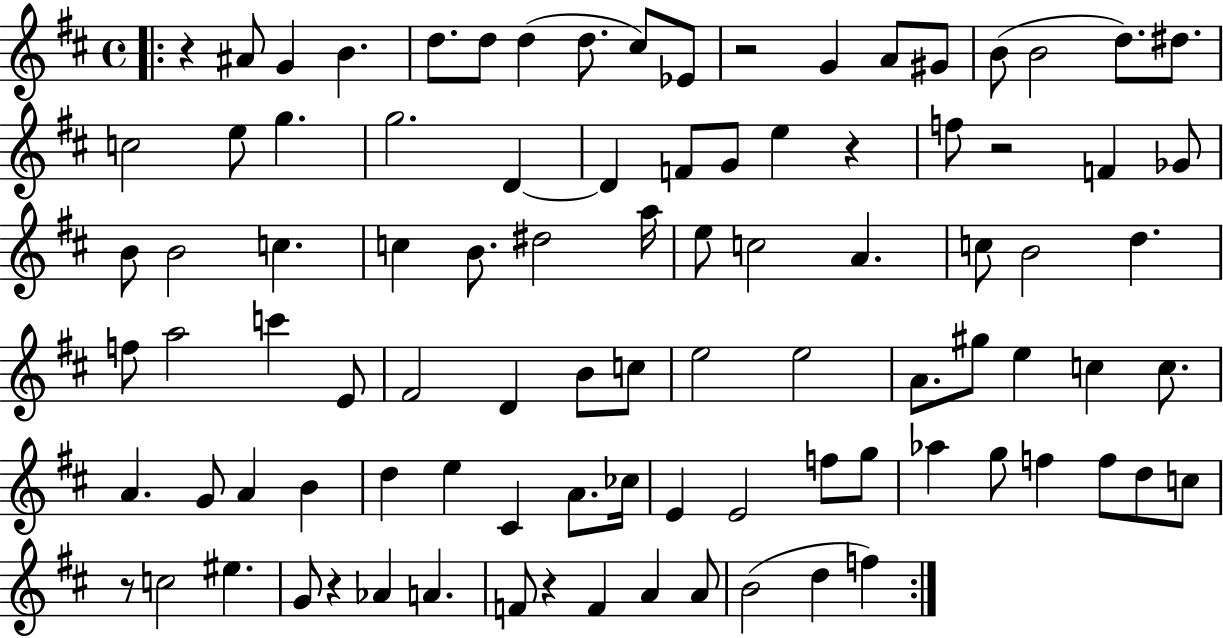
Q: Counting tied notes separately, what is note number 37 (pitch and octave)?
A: C5